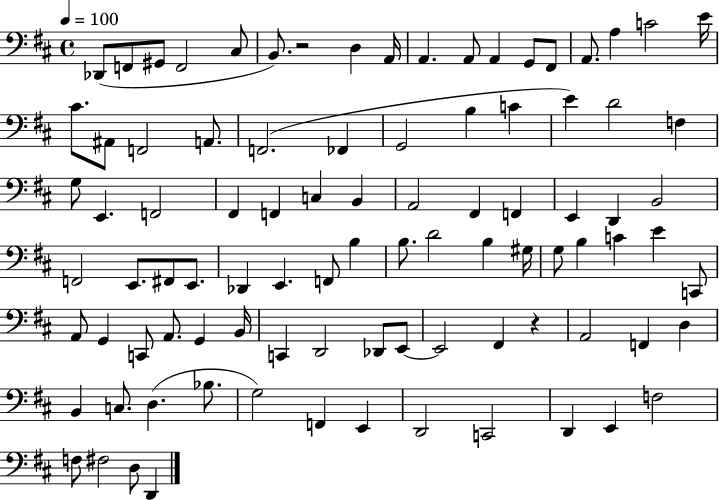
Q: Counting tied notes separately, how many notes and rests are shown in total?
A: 92